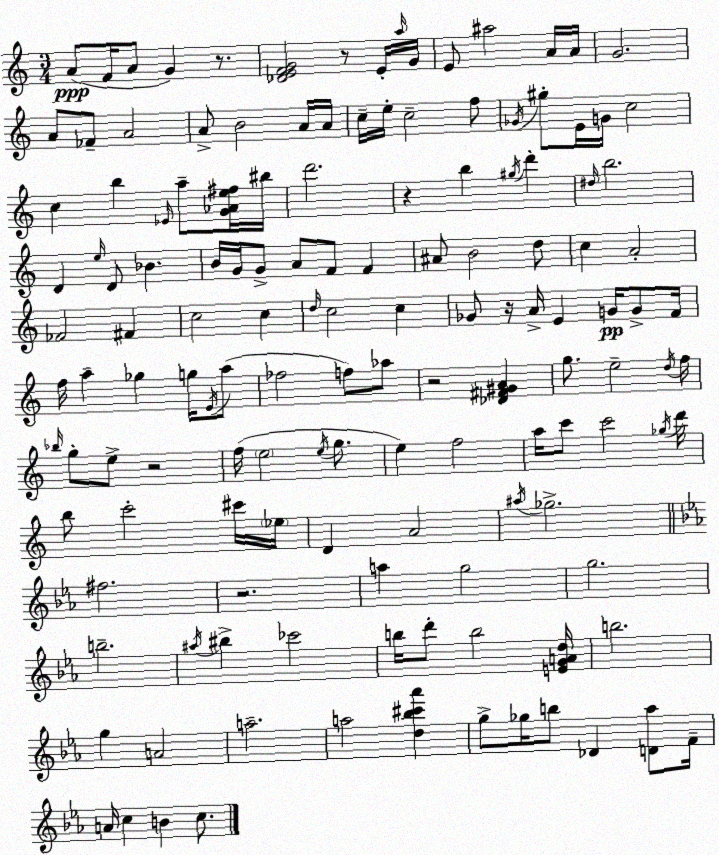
X:1
T:
M:3/4
L:1/8
K:Am
(!ppp!A F/2 A G2) z3/2 | [_DEFG]4 z .E/2 {a/2} G/2 | E ^a4 =A/2 =A/2 | G6 |
A !tenuto!_F A4 | !accent!A B4 A/2 A/2 | !tenuto!c/2 .e/2 !tenuto!c4 f | {/_G/2} .^g E/2 =G/2 c4 |
c2 b2 {_E/2} !tenuto!a [G_A=e^f]/2 ^b/2 | d'6 | z2 b2 {/^g/2} .d'2 | {^d/2} b6 |
D2 {e/2} D _B3 | B/2 G/2 !accent!G A F F2 | ^A B4 d | c2 .A4 |
_F4 ^F2 | c4 c2 | {d/2} c4 c2 | _G z/2 !accent!A/2 E2 !pp!=G/2 !accent!=G F/2 |
f/2 !tenuto!a2 _g2 =g/2 {/E/2} (a | _f4 =f) _a | z4 [_D^F^GA]2 | g3/2 !tenuto!e4 {/d/2} f/2 |
{_b/2} .g !accent!e z4 | (f/2 e4 {/e/2} g3/2 | e2) f4 | a/2 c' c'4 {/_g/2} d'/2 |
b .c'4 ^c'/2 _e/2 | D2 A4 | {/^a/2} !accent!_g6 ||
K:Eb
^f6 | z6 | =a2 g4 | g6 |
!tenuto!=b6 | {/^a/2} !accent!^b2 _c'4 | =b/2 .d' =b4 [=EG=Ad]/2 | =b6 |
g2 =A4 | !tenuto!=a6 | =a4 [db^c'_a']2 | !accent!g _g/2 =b _D2 [=Da] !tenuto!F/2 |
=A/2 c2 =B2 c3/2 |]